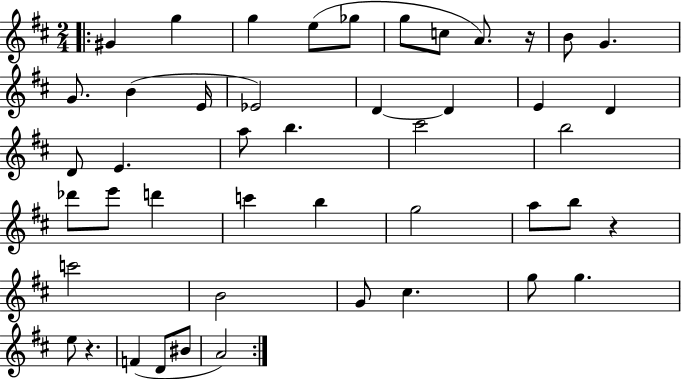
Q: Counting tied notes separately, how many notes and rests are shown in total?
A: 46